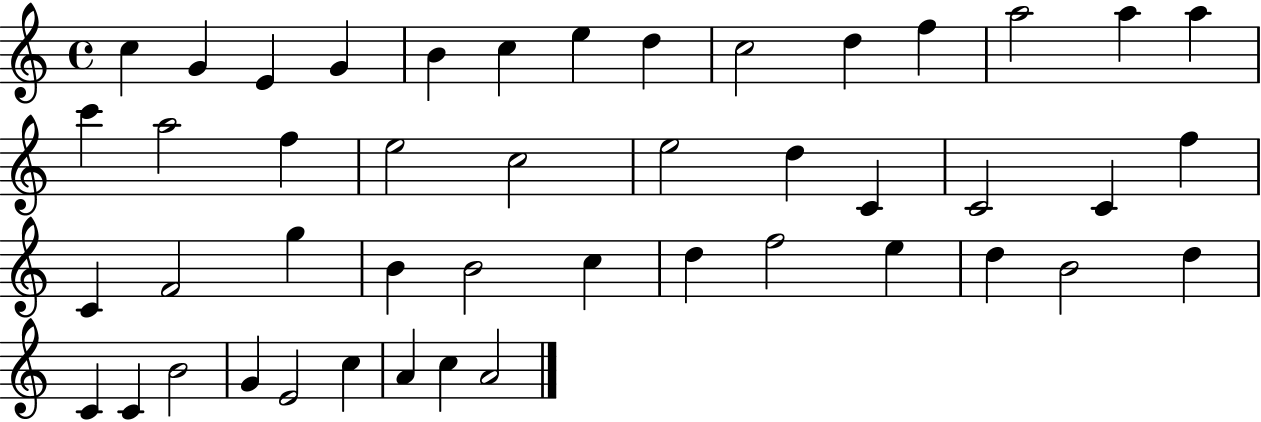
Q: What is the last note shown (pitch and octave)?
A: A4